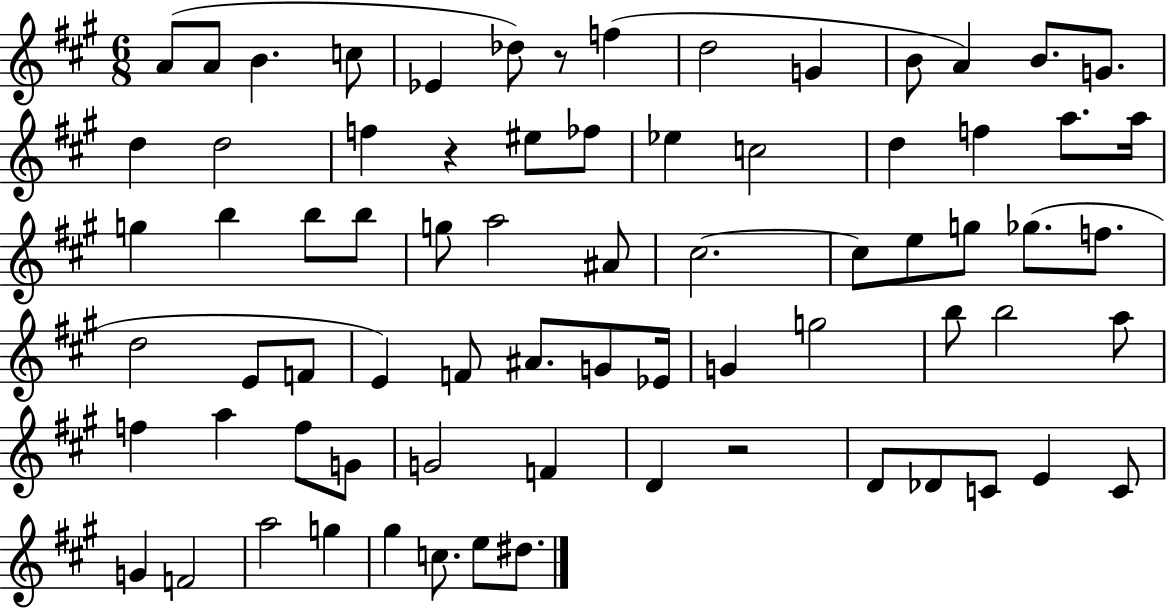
{
  \clef treble
  \numericTimeSignature
  \time 6/8
  \key a \major
  a'8( a'8 b'4. c''8 | ees'4 des''8) r8 f''4( | d''2 g'4 | b'8 a'4) b'8. g'8. | \break d''4 d''2 | f''4 r4 eis''8 fes''8 | ees''4 c''2 | d''4 f''4 a''8. a''16 | \break g''4 b''4 b''8 b''8 | g''8 a''2 ais'8 | cis''2.~ | cis''8 e''8 g''8 ges''8.( f''8. | \break d''2 e'8 f'8 | e'4) f'8 ais'8. g'8 ees'16 | g'4 g''2 | b''8 b''2 a''8 | \break f''4 a''4 f''8 g'8 | g'2 f'4 | d'4 r2 | d'8 des'8 c'8 e'4 c'8 | \break g'4 f'2 | a''2 g''4 | gis''4 c''8. e''8 dis''8. | \bar "|."
}